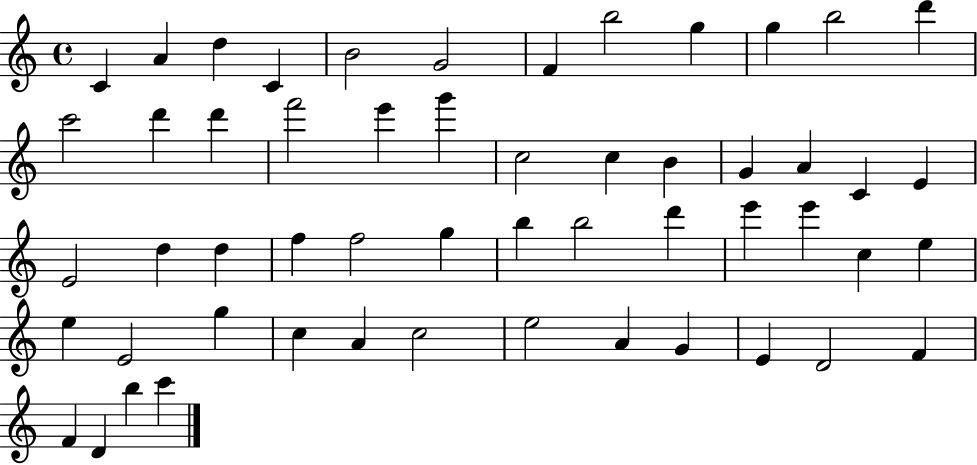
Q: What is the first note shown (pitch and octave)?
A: C4